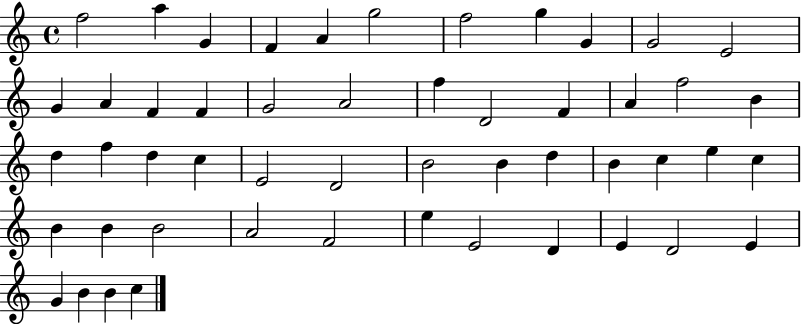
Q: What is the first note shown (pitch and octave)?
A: F5